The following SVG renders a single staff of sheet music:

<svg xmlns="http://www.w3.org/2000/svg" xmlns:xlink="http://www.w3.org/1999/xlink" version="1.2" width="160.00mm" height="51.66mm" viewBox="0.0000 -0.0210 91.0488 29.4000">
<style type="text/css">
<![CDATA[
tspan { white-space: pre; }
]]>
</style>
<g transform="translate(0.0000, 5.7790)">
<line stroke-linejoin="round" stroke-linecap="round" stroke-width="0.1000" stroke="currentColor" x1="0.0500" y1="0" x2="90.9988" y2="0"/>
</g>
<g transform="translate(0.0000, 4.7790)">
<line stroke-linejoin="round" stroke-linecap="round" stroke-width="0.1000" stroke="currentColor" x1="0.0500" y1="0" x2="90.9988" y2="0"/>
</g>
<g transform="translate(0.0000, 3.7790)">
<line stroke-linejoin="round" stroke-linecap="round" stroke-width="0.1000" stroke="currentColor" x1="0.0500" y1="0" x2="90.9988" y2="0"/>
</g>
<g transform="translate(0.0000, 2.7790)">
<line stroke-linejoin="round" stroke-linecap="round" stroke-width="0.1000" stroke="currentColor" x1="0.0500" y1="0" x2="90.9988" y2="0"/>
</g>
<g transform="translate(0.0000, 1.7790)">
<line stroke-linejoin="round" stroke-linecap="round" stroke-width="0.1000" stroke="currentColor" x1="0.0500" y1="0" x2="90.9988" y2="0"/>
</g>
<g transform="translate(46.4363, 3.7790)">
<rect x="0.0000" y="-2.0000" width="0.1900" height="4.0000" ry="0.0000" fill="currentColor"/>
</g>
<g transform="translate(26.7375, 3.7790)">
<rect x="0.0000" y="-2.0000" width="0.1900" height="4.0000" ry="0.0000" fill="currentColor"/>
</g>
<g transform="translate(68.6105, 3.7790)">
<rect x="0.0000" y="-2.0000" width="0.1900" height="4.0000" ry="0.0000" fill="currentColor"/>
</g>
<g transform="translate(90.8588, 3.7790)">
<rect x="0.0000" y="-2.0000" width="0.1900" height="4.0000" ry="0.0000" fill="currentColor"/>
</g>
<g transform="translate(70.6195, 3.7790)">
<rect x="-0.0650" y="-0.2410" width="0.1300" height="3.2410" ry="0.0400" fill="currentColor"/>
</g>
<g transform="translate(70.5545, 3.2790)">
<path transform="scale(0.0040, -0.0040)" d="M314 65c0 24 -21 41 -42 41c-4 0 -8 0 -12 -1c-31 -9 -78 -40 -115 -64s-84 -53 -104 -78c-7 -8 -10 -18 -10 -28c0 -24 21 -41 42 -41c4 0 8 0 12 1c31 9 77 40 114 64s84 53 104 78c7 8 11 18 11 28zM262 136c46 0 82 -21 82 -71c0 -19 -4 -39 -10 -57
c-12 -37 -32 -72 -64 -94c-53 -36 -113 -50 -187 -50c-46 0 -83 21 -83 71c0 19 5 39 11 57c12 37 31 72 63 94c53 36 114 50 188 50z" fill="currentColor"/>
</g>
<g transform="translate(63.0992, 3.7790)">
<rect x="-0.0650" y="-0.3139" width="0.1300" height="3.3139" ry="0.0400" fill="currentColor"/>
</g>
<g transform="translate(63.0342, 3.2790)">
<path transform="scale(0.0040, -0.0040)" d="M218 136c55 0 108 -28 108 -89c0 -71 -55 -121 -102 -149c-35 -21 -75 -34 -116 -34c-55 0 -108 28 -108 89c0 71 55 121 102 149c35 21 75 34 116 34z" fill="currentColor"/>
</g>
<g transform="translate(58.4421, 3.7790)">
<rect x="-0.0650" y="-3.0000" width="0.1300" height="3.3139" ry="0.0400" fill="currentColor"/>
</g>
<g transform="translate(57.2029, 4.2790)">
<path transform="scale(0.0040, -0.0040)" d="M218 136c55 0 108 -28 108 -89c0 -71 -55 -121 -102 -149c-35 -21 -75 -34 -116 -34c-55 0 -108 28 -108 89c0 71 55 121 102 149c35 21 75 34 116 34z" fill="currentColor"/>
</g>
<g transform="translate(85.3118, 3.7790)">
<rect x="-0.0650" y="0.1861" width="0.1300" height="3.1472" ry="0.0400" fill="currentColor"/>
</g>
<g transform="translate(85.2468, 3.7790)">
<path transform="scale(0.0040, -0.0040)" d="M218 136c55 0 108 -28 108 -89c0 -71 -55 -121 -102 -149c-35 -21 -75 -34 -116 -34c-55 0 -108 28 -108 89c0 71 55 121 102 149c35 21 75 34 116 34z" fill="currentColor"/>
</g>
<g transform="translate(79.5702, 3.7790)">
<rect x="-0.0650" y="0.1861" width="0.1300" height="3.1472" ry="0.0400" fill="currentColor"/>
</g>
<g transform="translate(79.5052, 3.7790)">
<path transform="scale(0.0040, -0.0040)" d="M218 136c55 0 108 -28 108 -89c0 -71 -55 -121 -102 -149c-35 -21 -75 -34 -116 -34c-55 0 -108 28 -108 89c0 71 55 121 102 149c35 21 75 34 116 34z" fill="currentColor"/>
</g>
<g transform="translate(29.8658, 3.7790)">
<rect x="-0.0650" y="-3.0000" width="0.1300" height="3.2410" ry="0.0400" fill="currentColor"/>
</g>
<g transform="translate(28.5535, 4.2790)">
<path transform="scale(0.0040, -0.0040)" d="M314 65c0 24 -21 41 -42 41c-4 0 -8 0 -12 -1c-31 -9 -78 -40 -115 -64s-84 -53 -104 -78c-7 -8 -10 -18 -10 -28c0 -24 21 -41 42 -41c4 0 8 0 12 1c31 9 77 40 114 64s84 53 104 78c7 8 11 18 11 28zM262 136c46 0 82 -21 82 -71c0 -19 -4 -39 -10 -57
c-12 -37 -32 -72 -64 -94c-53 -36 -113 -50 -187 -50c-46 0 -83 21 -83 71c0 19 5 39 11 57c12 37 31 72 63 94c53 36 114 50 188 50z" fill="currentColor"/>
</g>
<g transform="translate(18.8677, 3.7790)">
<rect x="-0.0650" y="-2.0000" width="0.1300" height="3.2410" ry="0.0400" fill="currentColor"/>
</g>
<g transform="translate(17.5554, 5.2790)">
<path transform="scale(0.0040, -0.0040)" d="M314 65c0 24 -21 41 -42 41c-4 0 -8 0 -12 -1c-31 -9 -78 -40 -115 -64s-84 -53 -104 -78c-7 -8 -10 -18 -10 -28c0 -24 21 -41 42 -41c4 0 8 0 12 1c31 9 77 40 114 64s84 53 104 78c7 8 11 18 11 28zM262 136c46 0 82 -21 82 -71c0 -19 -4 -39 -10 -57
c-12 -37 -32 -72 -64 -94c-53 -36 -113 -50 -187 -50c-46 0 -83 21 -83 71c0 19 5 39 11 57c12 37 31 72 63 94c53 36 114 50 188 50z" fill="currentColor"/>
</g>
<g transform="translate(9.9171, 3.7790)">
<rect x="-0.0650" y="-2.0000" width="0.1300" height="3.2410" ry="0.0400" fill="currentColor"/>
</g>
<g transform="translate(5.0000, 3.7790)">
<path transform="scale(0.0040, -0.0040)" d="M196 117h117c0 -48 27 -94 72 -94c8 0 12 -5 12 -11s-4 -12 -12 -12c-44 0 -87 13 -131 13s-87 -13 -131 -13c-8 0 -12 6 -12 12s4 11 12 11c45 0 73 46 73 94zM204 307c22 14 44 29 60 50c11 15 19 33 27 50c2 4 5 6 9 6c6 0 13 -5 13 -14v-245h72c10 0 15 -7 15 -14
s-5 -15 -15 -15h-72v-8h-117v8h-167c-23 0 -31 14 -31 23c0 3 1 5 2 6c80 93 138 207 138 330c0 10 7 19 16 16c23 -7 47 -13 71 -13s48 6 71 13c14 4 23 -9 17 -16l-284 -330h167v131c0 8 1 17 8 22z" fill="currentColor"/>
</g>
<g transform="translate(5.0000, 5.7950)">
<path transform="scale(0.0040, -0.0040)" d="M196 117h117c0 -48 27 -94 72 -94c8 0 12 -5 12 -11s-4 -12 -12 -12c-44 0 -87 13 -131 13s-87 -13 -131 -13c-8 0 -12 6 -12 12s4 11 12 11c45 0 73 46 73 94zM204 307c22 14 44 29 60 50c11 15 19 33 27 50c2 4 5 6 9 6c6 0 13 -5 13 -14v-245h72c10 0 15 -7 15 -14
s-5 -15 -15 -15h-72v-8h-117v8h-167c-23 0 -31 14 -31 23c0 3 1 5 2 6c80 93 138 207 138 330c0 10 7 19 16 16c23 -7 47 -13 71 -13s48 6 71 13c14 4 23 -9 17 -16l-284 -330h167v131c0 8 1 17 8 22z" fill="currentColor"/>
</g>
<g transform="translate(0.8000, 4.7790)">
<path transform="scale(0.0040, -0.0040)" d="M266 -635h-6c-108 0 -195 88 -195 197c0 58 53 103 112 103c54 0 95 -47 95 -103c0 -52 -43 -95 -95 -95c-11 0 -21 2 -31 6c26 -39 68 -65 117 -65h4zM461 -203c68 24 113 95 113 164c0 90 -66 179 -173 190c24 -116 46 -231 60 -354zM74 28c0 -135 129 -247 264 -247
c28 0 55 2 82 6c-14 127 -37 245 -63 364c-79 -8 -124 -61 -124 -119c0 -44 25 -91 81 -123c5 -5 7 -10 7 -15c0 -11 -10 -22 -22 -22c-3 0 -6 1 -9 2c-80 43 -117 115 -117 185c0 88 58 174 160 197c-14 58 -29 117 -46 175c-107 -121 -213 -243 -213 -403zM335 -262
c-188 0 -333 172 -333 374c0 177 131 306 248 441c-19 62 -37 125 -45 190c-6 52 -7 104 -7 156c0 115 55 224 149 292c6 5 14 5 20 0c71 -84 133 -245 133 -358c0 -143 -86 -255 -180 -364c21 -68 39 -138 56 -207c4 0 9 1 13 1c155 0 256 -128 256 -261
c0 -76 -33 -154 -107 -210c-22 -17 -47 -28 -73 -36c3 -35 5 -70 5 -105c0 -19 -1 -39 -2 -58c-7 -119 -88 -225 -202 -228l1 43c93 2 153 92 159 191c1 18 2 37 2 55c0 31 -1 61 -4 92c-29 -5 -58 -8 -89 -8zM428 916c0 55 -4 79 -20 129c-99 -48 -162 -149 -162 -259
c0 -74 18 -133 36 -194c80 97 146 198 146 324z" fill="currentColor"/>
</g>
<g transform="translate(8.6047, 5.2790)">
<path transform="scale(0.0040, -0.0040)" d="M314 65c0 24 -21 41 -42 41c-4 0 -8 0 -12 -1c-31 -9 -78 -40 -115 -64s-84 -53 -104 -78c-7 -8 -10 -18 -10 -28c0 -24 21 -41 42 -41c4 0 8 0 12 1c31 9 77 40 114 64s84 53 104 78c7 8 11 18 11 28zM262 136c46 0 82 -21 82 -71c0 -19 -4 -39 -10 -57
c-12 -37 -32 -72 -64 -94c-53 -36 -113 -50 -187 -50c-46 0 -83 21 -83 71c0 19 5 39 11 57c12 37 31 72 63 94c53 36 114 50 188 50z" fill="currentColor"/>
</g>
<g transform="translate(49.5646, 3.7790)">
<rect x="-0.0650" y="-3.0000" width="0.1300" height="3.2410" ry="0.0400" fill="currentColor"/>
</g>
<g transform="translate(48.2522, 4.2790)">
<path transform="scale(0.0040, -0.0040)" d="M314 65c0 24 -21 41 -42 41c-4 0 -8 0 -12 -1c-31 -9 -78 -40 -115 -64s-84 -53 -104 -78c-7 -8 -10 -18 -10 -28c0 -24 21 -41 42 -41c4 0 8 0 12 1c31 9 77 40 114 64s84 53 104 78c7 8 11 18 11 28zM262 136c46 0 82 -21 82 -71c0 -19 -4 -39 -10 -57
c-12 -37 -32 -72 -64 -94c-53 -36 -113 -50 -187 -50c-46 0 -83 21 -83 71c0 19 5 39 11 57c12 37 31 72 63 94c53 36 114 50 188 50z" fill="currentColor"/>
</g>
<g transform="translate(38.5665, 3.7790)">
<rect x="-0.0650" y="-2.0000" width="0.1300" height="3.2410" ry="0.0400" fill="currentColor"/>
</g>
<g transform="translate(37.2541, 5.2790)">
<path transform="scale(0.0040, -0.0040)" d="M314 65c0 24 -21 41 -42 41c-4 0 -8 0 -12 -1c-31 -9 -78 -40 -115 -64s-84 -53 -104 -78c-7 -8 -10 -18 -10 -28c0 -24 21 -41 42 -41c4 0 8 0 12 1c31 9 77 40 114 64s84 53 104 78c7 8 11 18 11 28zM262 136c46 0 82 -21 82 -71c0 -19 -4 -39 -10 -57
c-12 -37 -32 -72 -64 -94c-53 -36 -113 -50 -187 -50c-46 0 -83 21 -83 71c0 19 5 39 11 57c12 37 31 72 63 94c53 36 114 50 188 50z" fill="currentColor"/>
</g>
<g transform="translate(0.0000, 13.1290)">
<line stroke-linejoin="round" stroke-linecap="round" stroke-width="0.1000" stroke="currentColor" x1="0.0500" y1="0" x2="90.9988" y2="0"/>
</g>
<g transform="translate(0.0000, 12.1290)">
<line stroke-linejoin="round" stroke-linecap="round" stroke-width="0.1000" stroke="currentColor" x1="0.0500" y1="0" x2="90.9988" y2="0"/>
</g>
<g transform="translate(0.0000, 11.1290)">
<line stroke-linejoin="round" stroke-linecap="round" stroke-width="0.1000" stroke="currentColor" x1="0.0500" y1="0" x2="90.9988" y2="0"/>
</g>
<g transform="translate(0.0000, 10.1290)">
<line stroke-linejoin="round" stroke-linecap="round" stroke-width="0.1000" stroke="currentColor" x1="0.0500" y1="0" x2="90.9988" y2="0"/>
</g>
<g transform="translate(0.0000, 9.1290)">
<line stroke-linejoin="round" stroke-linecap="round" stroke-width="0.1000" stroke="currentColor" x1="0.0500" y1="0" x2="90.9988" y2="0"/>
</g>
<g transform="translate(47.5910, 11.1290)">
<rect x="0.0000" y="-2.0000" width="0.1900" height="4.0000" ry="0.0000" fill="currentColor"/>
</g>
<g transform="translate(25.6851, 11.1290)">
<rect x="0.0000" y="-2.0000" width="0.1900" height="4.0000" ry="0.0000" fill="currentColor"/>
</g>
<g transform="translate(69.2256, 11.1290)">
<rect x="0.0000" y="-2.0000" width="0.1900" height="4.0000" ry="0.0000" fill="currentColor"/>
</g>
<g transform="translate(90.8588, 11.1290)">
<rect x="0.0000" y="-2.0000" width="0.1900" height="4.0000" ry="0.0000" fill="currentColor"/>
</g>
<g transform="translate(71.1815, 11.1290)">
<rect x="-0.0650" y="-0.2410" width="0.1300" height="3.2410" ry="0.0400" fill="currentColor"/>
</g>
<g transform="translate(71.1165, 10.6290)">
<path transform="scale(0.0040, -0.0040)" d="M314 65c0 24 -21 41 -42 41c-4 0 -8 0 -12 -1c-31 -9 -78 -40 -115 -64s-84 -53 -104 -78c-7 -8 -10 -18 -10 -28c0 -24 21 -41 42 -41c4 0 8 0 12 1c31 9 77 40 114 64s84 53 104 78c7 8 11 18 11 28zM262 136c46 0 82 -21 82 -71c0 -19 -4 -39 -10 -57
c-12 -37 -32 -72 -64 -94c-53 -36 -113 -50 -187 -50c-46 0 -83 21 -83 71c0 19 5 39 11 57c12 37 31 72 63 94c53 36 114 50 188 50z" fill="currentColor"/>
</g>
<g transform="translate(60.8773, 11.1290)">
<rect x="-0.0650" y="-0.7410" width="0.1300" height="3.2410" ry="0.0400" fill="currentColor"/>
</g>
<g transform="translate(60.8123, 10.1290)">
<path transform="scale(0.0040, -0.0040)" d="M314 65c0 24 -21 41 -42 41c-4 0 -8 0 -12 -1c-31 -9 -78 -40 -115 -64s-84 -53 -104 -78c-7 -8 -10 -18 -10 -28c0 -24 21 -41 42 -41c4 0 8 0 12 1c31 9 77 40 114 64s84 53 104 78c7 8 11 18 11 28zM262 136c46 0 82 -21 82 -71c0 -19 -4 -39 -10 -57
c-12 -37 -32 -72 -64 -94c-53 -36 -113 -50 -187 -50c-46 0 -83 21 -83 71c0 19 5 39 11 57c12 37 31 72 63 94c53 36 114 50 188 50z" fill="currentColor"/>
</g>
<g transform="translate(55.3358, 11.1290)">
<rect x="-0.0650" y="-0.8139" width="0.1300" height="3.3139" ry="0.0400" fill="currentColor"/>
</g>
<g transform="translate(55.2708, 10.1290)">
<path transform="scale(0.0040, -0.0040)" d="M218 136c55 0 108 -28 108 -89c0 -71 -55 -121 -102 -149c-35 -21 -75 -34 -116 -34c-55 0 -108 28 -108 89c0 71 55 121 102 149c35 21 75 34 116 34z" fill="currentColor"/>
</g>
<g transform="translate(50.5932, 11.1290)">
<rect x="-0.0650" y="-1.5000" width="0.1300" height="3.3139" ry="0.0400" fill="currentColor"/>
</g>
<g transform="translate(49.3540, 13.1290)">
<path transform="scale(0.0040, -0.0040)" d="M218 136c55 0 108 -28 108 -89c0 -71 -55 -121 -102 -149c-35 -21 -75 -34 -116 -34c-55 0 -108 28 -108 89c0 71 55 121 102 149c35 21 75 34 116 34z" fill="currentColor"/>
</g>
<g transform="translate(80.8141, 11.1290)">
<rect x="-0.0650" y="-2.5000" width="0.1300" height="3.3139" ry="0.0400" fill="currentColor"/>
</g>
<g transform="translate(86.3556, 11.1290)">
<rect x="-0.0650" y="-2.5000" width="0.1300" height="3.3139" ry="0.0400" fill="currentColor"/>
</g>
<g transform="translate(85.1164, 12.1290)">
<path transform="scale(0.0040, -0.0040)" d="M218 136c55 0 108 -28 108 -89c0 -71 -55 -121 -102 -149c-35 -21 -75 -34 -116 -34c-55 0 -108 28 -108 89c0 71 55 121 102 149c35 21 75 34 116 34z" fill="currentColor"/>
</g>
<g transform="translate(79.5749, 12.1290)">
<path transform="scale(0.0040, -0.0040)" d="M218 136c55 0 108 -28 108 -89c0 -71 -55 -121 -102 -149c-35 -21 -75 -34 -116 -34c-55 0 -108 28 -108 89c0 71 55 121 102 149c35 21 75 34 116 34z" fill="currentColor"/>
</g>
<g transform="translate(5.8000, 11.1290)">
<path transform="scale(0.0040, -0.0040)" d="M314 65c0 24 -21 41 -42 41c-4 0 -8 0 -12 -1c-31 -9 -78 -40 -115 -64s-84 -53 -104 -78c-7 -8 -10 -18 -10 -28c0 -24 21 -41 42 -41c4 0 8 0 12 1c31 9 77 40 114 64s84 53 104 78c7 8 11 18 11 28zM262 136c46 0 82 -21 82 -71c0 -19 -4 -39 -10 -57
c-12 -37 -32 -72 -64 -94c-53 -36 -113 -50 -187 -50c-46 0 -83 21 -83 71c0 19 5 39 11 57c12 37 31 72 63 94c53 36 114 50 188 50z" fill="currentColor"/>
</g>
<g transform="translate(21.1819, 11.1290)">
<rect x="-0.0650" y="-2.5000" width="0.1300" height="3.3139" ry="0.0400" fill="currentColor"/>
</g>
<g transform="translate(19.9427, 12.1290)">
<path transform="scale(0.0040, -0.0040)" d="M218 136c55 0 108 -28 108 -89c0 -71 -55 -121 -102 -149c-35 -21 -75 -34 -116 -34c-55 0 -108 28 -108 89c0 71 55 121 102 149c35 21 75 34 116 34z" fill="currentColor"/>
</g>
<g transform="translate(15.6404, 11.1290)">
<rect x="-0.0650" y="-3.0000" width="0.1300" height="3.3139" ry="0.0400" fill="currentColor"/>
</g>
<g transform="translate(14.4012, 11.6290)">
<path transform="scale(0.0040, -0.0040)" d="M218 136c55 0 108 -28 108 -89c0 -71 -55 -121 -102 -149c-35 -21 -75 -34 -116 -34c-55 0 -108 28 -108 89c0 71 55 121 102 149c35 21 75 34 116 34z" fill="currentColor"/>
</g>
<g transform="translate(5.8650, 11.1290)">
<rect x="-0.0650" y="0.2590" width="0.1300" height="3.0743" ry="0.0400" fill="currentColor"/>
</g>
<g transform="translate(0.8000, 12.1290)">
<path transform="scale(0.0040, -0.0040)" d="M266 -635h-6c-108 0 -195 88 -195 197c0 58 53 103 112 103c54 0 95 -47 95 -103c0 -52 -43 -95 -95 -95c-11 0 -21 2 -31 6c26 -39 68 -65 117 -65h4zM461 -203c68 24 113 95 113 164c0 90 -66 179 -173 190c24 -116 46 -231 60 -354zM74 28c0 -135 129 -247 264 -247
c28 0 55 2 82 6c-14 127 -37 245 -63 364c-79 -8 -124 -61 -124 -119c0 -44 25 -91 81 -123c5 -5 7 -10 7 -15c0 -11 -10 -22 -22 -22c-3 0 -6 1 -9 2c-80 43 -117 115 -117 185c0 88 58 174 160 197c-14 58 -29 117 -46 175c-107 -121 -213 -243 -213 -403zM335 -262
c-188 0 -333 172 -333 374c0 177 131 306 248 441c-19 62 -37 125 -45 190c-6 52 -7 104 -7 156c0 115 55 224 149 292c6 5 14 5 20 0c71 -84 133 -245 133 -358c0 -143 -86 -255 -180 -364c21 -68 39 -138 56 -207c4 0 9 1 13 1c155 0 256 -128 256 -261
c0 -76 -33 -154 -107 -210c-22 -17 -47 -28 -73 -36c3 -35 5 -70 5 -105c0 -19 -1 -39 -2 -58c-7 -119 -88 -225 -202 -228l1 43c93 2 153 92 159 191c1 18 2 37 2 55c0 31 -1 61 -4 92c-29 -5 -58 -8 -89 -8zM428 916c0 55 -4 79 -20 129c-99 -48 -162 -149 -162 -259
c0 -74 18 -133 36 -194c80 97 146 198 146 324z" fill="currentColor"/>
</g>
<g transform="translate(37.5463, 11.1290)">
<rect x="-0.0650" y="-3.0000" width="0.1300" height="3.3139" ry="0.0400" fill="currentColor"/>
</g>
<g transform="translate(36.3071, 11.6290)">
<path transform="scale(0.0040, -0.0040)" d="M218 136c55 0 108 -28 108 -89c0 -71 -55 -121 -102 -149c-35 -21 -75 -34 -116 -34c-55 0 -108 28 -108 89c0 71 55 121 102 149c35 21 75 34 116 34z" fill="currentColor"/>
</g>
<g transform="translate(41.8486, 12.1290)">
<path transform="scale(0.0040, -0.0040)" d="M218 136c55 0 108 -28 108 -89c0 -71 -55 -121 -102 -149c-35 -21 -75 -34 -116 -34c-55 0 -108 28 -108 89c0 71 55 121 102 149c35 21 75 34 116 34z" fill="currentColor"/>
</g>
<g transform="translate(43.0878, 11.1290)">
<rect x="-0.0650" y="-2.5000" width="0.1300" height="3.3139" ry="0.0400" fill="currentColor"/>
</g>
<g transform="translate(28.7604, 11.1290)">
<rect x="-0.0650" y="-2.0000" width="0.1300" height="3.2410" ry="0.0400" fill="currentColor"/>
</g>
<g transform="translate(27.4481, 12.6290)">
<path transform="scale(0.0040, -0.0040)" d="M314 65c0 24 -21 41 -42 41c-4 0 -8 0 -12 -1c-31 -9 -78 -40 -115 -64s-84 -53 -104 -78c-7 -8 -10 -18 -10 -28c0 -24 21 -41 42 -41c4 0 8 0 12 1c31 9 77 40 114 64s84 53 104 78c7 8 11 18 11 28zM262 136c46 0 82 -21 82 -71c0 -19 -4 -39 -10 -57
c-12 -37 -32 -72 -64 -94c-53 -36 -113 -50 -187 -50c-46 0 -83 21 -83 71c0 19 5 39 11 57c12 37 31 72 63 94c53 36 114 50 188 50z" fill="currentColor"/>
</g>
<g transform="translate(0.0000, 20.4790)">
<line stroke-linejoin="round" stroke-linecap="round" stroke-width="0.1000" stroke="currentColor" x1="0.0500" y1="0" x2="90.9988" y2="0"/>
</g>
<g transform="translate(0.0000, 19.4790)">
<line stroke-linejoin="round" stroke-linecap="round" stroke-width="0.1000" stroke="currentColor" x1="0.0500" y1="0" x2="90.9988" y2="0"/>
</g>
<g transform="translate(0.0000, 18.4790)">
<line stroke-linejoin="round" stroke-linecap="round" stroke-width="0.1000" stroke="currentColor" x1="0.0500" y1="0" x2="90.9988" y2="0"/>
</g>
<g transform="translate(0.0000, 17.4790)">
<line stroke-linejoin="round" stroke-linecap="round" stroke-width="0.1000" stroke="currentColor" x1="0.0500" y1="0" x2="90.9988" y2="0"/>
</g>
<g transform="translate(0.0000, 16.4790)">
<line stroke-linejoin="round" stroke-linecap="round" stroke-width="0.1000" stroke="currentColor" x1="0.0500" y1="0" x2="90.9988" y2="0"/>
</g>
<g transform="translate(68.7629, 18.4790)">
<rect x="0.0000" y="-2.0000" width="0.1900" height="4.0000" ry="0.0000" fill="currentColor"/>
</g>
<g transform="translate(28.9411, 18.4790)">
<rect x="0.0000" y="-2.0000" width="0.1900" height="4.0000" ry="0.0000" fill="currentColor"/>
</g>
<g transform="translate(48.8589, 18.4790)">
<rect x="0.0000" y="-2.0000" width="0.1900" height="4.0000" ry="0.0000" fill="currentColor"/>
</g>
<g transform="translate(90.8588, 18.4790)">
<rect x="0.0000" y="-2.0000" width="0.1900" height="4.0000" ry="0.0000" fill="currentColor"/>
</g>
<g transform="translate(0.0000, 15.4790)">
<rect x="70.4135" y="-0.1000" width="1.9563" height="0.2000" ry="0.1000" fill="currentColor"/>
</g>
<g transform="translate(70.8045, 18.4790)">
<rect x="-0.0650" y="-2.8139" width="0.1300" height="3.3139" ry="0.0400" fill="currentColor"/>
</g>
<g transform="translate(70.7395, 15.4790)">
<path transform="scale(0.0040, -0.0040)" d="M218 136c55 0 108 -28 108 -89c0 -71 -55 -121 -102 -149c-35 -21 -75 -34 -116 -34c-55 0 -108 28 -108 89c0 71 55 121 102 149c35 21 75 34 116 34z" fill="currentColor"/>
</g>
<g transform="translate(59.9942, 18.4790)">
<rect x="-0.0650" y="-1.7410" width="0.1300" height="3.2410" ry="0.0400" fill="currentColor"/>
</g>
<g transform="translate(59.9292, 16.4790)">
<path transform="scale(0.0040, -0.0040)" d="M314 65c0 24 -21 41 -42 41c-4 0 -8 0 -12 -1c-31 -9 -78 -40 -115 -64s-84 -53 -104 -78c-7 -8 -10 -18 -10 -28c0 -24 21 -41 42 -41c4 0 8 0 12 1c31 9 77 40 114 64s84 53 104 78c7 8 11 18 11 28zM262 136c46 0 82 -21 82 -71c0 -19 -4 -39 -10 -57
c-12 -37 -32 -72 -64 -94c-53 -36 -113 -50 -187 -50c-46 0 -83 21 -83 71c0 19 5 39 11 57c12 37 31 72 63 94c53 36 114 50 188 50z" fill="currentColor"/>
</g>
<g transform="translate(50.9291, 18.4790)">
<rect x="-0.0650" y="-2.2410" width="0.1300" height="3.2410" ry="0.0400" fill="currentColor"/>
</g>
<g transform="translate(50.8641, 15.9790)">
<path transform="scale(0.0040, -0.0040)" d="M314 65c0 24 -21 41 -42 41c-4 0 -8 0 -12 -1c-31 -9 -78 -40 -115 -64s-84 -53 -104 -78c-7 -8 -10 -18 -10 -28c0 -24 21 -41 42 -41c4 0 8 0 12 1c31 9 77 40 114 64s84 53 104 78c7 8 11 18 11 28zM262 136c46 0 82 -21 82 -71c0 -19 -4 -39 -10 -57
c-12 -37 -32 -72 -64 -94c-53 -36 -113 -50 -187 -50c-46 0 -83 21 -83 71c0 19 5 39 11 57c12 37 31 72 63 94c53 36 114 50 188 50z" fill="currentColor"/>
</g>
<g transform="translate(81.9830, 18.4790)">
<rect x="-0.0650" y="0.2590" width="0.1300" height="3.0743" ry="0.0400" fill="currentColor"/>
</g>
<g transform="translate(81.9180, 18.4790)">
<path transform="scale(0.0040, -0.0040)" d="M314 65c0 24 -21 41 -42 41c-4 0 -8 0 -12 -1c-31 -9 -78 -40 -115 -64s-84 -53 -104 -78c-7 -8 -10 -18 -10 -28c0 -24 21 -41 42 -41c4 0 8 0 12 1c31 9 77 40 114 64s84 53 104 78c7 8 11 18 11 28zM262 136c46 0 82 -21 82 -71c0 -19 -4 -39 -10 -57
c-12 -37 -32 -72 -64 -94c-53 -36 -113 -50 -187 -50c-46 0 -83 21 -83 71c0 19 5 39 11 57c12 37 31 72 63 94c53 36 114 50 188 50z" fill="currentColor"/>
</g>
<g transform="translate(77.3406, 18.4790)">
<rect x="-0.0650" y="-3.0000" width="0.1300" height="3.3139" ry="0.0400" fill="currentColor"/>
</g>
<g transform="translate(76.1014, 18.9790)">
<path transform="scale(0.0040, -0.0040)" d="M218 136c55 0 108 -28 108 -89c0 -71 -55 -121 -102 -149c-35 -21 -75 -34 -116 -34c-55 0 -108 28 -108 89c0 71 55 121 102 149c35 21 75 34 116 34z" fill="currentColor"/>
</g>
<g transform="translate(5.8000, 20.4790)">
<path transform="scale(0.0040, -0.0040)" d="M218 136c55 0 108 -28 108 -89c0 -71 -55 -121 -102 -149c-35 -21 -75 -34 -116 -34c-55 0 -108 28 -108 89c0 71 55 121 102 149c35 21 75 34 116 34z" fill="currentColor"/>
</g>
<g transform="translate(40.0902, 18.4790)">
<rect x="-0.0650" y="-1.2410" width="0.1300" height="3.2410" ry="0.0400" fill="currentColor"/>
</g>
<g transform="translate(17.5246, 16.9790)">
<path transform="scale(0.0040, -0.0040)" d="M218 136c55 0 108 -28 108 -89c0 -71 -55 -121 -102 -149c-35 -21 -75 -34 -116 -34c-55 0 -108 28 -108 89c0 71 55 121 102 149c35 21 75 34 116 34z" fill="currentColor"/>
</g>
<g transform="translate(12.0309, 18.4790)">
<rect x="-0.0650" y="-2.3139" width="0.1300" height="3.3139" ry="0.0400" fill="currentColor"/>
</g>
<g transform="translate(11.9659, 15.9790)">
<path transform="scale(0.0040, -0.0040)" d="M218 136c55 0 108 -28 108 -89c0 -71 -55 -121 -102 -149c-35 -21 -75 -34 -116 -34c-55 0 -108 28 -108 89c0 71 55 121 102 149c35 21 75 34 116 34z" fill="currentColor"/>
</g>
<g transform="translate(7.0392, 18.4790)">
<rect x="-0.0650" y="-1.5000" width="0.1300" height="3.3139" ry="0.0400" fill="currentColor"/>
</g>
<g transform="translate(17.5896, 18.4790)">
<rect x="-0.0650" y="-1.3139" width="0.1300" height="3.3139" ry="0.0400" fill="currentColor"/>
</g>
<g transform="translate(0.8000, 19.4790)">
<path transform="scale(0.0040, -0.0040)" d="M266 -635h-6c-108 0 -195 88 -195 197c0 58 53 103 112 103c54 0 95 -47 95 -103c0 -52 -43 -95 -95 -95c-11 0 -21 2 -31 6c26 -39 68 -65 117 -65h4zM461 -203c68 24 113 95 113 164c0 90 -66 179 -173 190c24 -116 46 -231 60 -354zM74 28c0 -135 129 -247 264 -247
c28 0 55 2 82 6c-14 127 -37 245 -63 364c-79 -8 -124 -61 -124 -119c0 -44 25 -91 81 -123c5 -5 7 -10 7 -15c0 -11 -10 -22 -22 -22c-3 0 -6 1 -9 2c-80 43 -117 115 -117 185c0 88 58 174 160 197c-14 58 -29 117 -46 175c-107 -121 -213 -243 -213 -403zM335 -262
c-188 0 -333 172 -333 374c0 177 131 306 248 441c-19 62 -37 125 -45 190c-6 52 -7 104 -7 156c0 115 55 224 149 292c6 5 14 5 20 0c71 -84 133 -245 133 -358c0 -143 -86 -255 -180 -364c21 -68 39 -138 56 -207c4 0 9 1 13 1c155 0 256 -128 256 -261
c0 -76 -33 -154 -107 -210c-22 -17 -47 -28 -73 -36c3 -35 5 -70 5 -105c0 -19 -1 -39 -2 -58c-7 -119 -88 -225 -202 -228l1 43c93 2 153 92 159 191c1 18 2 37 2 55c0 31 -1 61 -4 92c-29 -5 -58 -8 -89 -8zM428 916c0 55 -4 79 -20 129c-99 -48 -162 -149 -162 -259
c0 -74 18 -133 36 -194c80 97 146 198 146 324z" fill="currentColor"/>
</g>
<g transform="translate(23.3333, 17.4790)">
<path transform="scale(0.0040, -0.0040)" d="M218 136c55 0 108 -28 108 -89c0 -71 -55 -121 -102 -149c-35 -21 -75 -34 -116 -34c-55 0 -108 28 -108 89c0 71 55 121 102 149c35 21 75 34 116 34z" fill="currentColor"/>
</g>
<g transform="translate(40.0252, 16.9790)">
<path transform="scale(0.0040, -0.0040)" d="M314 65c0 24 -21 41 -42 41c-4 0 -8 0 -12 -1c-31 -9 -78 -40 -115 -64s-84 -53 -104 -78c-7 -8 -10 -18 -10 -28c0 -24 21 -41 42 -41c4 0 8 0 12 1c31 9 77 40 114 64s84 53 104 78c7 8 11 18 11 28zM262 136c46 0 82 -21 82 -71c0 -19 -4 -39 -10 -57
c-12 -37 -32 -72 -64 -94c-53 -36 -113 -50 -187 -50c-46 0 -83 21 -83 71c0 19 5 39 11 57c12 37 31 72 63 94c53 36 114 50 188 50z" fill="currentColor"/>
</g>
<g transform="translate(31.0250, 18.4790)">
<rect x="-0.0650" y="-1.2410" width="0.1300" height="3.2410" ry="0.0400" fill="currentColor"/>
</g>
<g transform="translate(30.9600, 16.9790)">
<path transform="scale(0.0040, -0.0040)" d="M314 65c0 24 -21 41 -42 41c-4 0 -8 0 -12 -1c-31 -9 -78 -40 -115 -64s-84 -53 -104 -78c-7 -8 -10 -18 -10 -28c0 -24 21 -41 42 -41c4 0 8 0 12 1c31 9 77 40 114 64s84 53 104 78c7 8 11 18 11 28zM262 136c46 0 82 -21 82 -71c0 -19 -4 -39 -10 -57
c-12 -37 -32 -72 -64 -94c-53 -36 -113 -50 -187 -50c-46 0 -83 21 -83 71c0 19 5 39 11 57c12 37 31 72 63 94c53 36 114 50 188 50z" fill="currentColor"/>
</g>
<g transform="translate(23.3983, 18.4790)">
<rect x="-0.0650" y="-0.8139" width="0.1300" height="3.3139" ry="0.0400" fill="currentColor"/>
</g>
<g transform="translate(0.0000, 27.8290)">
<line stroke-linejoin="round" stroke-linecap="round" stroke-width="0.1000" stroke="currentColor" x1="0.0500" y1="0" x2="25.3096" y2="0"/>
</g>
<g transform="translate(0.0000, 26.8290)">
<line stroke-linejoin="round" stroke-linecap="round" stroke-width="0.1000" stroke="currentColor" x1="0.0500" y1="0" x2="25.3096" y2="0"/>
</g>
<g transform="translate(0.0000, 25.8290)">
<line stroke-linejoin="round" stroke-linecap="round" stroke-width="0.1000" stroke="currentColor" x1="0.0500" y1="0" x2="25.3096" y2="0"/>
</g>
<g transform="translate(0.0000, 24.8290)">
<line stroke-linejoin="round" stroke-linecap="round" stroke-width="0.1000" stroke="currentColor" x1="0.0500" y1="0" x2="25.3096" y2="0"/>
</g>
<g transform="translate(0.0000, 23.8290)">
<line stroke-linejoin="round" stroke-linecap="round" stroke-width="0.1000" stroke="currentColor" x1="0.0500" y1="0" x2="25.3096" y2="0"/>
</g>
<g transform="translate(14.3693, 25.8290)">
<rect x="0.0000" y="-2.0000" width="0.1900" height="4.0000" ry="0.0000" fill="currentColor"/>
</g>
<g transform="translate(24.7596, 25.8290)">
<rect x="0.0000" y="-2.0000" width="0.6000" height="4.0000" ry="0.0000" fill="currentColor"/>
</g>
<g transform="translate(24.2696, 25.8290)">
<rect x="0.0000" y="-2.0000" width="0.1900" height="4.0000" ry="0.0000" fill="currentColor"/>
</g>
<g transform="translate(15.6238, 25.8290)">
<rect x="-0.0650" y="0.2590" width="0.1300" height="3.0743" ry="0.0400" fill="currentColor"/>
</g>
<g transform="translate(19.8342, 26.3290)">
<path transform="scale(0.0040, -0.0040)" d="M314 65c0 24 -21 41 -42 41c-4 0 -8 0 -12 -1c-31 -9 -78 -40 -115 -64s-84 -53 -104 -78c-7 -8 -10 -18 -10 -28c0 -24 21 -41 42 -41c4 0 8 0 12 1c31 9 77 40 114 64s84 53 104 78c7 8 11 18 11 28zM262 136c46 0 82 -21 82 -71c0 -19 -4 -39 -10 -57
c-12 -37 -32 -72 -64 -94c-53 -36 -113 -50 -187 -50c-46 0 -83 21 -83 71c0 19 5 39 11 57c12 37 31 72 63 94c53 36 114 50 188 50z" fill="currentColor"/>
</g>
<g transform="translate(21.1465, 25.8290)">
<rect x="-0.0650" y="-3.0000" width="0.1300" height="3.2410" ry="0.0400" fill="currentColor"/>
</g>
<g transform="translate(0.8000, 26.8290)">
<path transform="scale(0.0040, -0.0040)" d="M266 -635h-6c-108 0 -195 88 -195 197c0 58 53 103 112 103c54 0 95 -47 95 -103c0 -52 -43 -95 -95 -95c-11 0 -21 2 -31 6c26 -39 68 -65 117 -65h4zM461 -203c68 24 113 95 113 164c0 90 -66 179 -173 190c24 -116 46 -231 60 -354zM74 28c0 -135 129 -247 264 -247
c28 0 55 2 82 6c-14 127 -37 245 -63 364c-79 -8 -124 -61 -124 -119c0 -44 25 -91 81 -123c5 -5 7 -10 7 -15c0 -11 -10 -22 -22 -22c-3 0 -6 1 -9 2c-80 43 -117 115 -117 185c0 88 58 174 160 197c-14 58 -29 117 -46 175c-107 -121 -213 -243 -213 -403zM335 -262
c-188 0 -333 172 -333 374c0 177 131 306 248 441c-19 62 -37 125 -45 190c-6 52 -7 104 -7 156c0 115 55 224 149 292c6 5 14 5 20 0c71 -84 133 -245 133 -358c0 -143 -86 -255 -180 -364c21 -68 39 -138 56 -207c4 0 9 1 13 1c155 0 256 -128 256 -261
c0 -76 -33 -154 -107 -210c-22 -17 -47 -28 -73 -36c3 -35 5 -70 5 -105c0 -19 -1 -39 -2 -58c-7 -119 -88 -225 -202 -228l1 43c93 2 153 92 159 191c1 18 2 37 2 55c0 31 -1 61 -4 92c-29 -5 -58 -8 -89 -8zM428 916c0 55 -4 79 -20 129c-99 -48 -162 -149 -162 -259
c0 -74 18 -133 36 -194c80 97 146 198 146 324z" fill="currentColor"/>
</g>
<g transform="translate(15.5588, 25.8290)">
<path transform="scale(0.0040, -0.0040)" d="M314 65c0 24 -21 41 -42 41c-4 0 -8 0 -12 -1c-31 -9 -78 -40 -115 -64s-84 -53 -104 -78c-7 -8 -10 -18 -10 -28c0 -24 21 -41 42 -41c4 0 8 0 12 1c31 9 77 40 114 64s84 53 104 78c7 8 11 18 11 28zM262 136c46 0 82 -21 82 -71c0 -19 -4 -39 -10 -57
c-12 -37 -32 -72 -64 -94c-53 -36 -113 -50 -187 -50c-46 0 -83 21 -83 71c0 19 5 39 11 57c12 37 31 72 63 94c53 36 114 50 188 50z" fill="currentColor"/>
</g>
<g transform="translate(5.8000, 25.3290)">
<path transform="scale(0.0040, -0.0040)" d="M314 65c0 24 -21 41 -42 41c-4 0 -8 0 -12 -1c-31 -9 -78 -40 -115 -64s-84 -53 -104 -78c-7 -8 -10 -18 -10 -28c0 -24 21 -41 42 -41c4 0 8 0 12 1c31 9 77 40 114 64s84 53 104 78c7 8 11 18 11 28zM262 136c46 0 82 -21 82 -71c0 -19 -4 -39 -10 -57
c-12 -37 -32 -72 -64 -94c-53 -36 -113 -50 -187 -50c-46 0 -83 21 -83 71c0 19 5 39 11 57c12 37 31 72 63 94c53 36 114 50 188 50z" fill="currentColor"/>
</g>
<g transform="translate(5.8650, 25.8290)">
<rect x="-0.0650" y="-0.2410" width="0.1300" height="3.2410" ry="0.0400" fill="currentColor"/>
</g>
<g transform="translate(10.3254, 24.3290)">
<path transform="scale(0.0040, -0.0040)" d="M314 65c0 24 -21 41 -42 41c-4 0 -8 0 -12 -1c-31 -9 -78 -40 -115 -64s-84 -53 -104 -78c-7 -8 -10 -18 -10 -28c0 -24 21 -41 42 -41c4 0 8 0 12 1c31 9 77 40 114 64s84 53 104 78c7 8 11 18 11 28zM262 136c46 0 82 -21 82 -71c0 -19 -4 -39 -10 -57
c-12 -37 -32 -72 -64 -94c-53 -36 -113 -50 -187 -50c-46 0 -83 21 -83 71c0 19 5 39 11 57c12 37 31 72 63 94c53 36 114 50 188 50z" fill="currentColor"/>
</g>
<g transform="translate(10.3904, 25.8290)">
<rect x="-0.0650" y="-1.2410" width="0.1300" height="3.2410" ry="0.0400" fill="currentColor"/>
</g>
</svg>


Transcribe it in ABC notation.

X:1
T:
M:4/4
L:1/8
K:C
F4 F4 | A4 F4 | A4 A2 c2 | c4 B2 B2 |
B4 A2 G2 | F4 A2 G2 | E2 d2 d4 | c4 G2 G2 |
E2 g2 e2 d2 | e4 e4 | g4 f4 | a2 A2 B4 |
c4 e4 | B4 A4 |]